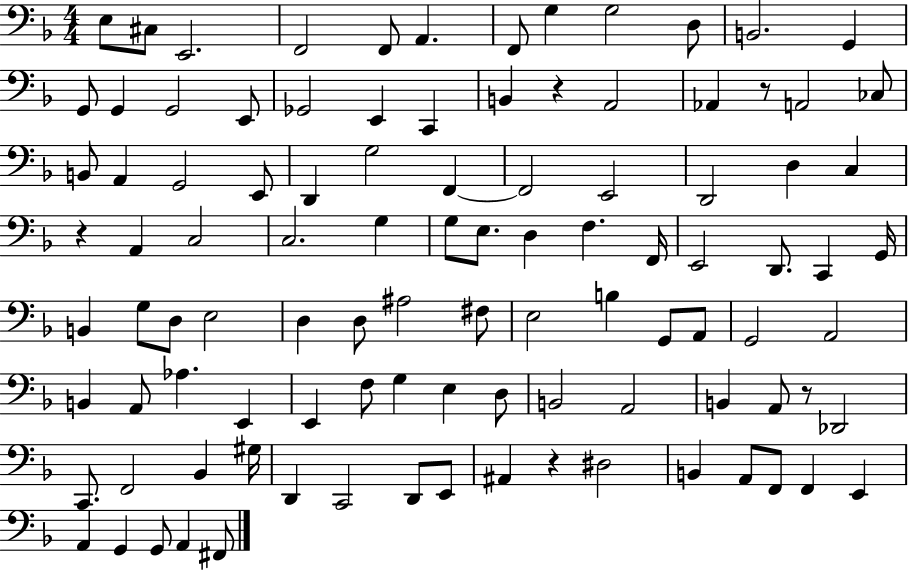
{
  \clef bass
  \numericTimeSignature
  \time 4/4
  \key f \major
  e8 cis8 e,2. | f,2 f,8 a,4. | f,8 g4 g2 d8 | b,2. g,4 | \break g,8 g,4 g,2 e,8 | ges,2 e,4 c,4 | b,4 r4 a,2 | aes,4 r8 a,2 ces8 | \break b,8 a,4 g,2 e,8 | d,4 g2 f,4~ | f,2 e,2 | d,2 d4 c4 | \break r4 a,4 c2 | c2. g4 | g8 e8. d4 f4. f,16 | e,2 d,8. c,4 g,16 | \break b,4 g8 d8 e2 | d4 d8 ais2 fis8 | e2 b4 g,8 a,8 | g,2 a,2 | \break b,4 a,8 aes4. e,4 | e,4 f8 g4 e4 d8 | b,2 a,2 | b,4 a,8 r8 des,2 | \break c,8. f,2 bes,4 gis16 | d,4 c,2 d,8 e,8 | ais,4 r4 dis2 | b,4 a,8 f,8 f,4 e,4 | \break a,4 g,4 g,8 a,4 fis,8 | \bar "|."
}